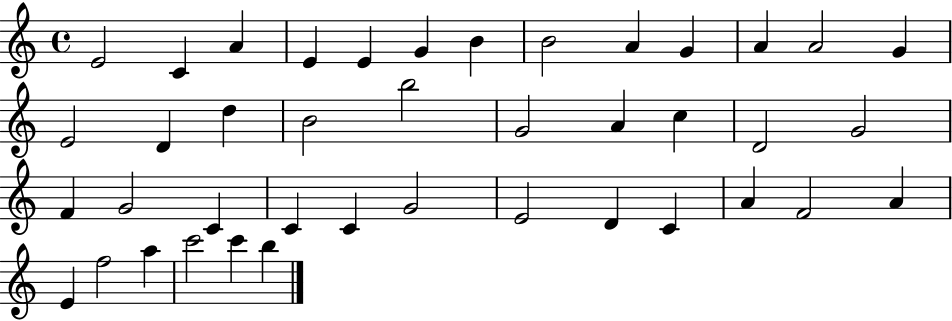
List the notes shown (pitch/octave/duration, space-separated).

E4/h C4/q A4/q E4/q E4/q G4/q B4/q B4/h A4/q G4/q A4/q A4/h G4/q E4/h D4/q D5/q B4/h B5/h G4/h A4/q C5/q D4/h G4/h F4/q G4/h C4/q C4/q C4/q G4/h E4/h D4/q C4/q A4/q F4/h A4/q E4/q F5/h A5/q C6/h C6/q B5/q